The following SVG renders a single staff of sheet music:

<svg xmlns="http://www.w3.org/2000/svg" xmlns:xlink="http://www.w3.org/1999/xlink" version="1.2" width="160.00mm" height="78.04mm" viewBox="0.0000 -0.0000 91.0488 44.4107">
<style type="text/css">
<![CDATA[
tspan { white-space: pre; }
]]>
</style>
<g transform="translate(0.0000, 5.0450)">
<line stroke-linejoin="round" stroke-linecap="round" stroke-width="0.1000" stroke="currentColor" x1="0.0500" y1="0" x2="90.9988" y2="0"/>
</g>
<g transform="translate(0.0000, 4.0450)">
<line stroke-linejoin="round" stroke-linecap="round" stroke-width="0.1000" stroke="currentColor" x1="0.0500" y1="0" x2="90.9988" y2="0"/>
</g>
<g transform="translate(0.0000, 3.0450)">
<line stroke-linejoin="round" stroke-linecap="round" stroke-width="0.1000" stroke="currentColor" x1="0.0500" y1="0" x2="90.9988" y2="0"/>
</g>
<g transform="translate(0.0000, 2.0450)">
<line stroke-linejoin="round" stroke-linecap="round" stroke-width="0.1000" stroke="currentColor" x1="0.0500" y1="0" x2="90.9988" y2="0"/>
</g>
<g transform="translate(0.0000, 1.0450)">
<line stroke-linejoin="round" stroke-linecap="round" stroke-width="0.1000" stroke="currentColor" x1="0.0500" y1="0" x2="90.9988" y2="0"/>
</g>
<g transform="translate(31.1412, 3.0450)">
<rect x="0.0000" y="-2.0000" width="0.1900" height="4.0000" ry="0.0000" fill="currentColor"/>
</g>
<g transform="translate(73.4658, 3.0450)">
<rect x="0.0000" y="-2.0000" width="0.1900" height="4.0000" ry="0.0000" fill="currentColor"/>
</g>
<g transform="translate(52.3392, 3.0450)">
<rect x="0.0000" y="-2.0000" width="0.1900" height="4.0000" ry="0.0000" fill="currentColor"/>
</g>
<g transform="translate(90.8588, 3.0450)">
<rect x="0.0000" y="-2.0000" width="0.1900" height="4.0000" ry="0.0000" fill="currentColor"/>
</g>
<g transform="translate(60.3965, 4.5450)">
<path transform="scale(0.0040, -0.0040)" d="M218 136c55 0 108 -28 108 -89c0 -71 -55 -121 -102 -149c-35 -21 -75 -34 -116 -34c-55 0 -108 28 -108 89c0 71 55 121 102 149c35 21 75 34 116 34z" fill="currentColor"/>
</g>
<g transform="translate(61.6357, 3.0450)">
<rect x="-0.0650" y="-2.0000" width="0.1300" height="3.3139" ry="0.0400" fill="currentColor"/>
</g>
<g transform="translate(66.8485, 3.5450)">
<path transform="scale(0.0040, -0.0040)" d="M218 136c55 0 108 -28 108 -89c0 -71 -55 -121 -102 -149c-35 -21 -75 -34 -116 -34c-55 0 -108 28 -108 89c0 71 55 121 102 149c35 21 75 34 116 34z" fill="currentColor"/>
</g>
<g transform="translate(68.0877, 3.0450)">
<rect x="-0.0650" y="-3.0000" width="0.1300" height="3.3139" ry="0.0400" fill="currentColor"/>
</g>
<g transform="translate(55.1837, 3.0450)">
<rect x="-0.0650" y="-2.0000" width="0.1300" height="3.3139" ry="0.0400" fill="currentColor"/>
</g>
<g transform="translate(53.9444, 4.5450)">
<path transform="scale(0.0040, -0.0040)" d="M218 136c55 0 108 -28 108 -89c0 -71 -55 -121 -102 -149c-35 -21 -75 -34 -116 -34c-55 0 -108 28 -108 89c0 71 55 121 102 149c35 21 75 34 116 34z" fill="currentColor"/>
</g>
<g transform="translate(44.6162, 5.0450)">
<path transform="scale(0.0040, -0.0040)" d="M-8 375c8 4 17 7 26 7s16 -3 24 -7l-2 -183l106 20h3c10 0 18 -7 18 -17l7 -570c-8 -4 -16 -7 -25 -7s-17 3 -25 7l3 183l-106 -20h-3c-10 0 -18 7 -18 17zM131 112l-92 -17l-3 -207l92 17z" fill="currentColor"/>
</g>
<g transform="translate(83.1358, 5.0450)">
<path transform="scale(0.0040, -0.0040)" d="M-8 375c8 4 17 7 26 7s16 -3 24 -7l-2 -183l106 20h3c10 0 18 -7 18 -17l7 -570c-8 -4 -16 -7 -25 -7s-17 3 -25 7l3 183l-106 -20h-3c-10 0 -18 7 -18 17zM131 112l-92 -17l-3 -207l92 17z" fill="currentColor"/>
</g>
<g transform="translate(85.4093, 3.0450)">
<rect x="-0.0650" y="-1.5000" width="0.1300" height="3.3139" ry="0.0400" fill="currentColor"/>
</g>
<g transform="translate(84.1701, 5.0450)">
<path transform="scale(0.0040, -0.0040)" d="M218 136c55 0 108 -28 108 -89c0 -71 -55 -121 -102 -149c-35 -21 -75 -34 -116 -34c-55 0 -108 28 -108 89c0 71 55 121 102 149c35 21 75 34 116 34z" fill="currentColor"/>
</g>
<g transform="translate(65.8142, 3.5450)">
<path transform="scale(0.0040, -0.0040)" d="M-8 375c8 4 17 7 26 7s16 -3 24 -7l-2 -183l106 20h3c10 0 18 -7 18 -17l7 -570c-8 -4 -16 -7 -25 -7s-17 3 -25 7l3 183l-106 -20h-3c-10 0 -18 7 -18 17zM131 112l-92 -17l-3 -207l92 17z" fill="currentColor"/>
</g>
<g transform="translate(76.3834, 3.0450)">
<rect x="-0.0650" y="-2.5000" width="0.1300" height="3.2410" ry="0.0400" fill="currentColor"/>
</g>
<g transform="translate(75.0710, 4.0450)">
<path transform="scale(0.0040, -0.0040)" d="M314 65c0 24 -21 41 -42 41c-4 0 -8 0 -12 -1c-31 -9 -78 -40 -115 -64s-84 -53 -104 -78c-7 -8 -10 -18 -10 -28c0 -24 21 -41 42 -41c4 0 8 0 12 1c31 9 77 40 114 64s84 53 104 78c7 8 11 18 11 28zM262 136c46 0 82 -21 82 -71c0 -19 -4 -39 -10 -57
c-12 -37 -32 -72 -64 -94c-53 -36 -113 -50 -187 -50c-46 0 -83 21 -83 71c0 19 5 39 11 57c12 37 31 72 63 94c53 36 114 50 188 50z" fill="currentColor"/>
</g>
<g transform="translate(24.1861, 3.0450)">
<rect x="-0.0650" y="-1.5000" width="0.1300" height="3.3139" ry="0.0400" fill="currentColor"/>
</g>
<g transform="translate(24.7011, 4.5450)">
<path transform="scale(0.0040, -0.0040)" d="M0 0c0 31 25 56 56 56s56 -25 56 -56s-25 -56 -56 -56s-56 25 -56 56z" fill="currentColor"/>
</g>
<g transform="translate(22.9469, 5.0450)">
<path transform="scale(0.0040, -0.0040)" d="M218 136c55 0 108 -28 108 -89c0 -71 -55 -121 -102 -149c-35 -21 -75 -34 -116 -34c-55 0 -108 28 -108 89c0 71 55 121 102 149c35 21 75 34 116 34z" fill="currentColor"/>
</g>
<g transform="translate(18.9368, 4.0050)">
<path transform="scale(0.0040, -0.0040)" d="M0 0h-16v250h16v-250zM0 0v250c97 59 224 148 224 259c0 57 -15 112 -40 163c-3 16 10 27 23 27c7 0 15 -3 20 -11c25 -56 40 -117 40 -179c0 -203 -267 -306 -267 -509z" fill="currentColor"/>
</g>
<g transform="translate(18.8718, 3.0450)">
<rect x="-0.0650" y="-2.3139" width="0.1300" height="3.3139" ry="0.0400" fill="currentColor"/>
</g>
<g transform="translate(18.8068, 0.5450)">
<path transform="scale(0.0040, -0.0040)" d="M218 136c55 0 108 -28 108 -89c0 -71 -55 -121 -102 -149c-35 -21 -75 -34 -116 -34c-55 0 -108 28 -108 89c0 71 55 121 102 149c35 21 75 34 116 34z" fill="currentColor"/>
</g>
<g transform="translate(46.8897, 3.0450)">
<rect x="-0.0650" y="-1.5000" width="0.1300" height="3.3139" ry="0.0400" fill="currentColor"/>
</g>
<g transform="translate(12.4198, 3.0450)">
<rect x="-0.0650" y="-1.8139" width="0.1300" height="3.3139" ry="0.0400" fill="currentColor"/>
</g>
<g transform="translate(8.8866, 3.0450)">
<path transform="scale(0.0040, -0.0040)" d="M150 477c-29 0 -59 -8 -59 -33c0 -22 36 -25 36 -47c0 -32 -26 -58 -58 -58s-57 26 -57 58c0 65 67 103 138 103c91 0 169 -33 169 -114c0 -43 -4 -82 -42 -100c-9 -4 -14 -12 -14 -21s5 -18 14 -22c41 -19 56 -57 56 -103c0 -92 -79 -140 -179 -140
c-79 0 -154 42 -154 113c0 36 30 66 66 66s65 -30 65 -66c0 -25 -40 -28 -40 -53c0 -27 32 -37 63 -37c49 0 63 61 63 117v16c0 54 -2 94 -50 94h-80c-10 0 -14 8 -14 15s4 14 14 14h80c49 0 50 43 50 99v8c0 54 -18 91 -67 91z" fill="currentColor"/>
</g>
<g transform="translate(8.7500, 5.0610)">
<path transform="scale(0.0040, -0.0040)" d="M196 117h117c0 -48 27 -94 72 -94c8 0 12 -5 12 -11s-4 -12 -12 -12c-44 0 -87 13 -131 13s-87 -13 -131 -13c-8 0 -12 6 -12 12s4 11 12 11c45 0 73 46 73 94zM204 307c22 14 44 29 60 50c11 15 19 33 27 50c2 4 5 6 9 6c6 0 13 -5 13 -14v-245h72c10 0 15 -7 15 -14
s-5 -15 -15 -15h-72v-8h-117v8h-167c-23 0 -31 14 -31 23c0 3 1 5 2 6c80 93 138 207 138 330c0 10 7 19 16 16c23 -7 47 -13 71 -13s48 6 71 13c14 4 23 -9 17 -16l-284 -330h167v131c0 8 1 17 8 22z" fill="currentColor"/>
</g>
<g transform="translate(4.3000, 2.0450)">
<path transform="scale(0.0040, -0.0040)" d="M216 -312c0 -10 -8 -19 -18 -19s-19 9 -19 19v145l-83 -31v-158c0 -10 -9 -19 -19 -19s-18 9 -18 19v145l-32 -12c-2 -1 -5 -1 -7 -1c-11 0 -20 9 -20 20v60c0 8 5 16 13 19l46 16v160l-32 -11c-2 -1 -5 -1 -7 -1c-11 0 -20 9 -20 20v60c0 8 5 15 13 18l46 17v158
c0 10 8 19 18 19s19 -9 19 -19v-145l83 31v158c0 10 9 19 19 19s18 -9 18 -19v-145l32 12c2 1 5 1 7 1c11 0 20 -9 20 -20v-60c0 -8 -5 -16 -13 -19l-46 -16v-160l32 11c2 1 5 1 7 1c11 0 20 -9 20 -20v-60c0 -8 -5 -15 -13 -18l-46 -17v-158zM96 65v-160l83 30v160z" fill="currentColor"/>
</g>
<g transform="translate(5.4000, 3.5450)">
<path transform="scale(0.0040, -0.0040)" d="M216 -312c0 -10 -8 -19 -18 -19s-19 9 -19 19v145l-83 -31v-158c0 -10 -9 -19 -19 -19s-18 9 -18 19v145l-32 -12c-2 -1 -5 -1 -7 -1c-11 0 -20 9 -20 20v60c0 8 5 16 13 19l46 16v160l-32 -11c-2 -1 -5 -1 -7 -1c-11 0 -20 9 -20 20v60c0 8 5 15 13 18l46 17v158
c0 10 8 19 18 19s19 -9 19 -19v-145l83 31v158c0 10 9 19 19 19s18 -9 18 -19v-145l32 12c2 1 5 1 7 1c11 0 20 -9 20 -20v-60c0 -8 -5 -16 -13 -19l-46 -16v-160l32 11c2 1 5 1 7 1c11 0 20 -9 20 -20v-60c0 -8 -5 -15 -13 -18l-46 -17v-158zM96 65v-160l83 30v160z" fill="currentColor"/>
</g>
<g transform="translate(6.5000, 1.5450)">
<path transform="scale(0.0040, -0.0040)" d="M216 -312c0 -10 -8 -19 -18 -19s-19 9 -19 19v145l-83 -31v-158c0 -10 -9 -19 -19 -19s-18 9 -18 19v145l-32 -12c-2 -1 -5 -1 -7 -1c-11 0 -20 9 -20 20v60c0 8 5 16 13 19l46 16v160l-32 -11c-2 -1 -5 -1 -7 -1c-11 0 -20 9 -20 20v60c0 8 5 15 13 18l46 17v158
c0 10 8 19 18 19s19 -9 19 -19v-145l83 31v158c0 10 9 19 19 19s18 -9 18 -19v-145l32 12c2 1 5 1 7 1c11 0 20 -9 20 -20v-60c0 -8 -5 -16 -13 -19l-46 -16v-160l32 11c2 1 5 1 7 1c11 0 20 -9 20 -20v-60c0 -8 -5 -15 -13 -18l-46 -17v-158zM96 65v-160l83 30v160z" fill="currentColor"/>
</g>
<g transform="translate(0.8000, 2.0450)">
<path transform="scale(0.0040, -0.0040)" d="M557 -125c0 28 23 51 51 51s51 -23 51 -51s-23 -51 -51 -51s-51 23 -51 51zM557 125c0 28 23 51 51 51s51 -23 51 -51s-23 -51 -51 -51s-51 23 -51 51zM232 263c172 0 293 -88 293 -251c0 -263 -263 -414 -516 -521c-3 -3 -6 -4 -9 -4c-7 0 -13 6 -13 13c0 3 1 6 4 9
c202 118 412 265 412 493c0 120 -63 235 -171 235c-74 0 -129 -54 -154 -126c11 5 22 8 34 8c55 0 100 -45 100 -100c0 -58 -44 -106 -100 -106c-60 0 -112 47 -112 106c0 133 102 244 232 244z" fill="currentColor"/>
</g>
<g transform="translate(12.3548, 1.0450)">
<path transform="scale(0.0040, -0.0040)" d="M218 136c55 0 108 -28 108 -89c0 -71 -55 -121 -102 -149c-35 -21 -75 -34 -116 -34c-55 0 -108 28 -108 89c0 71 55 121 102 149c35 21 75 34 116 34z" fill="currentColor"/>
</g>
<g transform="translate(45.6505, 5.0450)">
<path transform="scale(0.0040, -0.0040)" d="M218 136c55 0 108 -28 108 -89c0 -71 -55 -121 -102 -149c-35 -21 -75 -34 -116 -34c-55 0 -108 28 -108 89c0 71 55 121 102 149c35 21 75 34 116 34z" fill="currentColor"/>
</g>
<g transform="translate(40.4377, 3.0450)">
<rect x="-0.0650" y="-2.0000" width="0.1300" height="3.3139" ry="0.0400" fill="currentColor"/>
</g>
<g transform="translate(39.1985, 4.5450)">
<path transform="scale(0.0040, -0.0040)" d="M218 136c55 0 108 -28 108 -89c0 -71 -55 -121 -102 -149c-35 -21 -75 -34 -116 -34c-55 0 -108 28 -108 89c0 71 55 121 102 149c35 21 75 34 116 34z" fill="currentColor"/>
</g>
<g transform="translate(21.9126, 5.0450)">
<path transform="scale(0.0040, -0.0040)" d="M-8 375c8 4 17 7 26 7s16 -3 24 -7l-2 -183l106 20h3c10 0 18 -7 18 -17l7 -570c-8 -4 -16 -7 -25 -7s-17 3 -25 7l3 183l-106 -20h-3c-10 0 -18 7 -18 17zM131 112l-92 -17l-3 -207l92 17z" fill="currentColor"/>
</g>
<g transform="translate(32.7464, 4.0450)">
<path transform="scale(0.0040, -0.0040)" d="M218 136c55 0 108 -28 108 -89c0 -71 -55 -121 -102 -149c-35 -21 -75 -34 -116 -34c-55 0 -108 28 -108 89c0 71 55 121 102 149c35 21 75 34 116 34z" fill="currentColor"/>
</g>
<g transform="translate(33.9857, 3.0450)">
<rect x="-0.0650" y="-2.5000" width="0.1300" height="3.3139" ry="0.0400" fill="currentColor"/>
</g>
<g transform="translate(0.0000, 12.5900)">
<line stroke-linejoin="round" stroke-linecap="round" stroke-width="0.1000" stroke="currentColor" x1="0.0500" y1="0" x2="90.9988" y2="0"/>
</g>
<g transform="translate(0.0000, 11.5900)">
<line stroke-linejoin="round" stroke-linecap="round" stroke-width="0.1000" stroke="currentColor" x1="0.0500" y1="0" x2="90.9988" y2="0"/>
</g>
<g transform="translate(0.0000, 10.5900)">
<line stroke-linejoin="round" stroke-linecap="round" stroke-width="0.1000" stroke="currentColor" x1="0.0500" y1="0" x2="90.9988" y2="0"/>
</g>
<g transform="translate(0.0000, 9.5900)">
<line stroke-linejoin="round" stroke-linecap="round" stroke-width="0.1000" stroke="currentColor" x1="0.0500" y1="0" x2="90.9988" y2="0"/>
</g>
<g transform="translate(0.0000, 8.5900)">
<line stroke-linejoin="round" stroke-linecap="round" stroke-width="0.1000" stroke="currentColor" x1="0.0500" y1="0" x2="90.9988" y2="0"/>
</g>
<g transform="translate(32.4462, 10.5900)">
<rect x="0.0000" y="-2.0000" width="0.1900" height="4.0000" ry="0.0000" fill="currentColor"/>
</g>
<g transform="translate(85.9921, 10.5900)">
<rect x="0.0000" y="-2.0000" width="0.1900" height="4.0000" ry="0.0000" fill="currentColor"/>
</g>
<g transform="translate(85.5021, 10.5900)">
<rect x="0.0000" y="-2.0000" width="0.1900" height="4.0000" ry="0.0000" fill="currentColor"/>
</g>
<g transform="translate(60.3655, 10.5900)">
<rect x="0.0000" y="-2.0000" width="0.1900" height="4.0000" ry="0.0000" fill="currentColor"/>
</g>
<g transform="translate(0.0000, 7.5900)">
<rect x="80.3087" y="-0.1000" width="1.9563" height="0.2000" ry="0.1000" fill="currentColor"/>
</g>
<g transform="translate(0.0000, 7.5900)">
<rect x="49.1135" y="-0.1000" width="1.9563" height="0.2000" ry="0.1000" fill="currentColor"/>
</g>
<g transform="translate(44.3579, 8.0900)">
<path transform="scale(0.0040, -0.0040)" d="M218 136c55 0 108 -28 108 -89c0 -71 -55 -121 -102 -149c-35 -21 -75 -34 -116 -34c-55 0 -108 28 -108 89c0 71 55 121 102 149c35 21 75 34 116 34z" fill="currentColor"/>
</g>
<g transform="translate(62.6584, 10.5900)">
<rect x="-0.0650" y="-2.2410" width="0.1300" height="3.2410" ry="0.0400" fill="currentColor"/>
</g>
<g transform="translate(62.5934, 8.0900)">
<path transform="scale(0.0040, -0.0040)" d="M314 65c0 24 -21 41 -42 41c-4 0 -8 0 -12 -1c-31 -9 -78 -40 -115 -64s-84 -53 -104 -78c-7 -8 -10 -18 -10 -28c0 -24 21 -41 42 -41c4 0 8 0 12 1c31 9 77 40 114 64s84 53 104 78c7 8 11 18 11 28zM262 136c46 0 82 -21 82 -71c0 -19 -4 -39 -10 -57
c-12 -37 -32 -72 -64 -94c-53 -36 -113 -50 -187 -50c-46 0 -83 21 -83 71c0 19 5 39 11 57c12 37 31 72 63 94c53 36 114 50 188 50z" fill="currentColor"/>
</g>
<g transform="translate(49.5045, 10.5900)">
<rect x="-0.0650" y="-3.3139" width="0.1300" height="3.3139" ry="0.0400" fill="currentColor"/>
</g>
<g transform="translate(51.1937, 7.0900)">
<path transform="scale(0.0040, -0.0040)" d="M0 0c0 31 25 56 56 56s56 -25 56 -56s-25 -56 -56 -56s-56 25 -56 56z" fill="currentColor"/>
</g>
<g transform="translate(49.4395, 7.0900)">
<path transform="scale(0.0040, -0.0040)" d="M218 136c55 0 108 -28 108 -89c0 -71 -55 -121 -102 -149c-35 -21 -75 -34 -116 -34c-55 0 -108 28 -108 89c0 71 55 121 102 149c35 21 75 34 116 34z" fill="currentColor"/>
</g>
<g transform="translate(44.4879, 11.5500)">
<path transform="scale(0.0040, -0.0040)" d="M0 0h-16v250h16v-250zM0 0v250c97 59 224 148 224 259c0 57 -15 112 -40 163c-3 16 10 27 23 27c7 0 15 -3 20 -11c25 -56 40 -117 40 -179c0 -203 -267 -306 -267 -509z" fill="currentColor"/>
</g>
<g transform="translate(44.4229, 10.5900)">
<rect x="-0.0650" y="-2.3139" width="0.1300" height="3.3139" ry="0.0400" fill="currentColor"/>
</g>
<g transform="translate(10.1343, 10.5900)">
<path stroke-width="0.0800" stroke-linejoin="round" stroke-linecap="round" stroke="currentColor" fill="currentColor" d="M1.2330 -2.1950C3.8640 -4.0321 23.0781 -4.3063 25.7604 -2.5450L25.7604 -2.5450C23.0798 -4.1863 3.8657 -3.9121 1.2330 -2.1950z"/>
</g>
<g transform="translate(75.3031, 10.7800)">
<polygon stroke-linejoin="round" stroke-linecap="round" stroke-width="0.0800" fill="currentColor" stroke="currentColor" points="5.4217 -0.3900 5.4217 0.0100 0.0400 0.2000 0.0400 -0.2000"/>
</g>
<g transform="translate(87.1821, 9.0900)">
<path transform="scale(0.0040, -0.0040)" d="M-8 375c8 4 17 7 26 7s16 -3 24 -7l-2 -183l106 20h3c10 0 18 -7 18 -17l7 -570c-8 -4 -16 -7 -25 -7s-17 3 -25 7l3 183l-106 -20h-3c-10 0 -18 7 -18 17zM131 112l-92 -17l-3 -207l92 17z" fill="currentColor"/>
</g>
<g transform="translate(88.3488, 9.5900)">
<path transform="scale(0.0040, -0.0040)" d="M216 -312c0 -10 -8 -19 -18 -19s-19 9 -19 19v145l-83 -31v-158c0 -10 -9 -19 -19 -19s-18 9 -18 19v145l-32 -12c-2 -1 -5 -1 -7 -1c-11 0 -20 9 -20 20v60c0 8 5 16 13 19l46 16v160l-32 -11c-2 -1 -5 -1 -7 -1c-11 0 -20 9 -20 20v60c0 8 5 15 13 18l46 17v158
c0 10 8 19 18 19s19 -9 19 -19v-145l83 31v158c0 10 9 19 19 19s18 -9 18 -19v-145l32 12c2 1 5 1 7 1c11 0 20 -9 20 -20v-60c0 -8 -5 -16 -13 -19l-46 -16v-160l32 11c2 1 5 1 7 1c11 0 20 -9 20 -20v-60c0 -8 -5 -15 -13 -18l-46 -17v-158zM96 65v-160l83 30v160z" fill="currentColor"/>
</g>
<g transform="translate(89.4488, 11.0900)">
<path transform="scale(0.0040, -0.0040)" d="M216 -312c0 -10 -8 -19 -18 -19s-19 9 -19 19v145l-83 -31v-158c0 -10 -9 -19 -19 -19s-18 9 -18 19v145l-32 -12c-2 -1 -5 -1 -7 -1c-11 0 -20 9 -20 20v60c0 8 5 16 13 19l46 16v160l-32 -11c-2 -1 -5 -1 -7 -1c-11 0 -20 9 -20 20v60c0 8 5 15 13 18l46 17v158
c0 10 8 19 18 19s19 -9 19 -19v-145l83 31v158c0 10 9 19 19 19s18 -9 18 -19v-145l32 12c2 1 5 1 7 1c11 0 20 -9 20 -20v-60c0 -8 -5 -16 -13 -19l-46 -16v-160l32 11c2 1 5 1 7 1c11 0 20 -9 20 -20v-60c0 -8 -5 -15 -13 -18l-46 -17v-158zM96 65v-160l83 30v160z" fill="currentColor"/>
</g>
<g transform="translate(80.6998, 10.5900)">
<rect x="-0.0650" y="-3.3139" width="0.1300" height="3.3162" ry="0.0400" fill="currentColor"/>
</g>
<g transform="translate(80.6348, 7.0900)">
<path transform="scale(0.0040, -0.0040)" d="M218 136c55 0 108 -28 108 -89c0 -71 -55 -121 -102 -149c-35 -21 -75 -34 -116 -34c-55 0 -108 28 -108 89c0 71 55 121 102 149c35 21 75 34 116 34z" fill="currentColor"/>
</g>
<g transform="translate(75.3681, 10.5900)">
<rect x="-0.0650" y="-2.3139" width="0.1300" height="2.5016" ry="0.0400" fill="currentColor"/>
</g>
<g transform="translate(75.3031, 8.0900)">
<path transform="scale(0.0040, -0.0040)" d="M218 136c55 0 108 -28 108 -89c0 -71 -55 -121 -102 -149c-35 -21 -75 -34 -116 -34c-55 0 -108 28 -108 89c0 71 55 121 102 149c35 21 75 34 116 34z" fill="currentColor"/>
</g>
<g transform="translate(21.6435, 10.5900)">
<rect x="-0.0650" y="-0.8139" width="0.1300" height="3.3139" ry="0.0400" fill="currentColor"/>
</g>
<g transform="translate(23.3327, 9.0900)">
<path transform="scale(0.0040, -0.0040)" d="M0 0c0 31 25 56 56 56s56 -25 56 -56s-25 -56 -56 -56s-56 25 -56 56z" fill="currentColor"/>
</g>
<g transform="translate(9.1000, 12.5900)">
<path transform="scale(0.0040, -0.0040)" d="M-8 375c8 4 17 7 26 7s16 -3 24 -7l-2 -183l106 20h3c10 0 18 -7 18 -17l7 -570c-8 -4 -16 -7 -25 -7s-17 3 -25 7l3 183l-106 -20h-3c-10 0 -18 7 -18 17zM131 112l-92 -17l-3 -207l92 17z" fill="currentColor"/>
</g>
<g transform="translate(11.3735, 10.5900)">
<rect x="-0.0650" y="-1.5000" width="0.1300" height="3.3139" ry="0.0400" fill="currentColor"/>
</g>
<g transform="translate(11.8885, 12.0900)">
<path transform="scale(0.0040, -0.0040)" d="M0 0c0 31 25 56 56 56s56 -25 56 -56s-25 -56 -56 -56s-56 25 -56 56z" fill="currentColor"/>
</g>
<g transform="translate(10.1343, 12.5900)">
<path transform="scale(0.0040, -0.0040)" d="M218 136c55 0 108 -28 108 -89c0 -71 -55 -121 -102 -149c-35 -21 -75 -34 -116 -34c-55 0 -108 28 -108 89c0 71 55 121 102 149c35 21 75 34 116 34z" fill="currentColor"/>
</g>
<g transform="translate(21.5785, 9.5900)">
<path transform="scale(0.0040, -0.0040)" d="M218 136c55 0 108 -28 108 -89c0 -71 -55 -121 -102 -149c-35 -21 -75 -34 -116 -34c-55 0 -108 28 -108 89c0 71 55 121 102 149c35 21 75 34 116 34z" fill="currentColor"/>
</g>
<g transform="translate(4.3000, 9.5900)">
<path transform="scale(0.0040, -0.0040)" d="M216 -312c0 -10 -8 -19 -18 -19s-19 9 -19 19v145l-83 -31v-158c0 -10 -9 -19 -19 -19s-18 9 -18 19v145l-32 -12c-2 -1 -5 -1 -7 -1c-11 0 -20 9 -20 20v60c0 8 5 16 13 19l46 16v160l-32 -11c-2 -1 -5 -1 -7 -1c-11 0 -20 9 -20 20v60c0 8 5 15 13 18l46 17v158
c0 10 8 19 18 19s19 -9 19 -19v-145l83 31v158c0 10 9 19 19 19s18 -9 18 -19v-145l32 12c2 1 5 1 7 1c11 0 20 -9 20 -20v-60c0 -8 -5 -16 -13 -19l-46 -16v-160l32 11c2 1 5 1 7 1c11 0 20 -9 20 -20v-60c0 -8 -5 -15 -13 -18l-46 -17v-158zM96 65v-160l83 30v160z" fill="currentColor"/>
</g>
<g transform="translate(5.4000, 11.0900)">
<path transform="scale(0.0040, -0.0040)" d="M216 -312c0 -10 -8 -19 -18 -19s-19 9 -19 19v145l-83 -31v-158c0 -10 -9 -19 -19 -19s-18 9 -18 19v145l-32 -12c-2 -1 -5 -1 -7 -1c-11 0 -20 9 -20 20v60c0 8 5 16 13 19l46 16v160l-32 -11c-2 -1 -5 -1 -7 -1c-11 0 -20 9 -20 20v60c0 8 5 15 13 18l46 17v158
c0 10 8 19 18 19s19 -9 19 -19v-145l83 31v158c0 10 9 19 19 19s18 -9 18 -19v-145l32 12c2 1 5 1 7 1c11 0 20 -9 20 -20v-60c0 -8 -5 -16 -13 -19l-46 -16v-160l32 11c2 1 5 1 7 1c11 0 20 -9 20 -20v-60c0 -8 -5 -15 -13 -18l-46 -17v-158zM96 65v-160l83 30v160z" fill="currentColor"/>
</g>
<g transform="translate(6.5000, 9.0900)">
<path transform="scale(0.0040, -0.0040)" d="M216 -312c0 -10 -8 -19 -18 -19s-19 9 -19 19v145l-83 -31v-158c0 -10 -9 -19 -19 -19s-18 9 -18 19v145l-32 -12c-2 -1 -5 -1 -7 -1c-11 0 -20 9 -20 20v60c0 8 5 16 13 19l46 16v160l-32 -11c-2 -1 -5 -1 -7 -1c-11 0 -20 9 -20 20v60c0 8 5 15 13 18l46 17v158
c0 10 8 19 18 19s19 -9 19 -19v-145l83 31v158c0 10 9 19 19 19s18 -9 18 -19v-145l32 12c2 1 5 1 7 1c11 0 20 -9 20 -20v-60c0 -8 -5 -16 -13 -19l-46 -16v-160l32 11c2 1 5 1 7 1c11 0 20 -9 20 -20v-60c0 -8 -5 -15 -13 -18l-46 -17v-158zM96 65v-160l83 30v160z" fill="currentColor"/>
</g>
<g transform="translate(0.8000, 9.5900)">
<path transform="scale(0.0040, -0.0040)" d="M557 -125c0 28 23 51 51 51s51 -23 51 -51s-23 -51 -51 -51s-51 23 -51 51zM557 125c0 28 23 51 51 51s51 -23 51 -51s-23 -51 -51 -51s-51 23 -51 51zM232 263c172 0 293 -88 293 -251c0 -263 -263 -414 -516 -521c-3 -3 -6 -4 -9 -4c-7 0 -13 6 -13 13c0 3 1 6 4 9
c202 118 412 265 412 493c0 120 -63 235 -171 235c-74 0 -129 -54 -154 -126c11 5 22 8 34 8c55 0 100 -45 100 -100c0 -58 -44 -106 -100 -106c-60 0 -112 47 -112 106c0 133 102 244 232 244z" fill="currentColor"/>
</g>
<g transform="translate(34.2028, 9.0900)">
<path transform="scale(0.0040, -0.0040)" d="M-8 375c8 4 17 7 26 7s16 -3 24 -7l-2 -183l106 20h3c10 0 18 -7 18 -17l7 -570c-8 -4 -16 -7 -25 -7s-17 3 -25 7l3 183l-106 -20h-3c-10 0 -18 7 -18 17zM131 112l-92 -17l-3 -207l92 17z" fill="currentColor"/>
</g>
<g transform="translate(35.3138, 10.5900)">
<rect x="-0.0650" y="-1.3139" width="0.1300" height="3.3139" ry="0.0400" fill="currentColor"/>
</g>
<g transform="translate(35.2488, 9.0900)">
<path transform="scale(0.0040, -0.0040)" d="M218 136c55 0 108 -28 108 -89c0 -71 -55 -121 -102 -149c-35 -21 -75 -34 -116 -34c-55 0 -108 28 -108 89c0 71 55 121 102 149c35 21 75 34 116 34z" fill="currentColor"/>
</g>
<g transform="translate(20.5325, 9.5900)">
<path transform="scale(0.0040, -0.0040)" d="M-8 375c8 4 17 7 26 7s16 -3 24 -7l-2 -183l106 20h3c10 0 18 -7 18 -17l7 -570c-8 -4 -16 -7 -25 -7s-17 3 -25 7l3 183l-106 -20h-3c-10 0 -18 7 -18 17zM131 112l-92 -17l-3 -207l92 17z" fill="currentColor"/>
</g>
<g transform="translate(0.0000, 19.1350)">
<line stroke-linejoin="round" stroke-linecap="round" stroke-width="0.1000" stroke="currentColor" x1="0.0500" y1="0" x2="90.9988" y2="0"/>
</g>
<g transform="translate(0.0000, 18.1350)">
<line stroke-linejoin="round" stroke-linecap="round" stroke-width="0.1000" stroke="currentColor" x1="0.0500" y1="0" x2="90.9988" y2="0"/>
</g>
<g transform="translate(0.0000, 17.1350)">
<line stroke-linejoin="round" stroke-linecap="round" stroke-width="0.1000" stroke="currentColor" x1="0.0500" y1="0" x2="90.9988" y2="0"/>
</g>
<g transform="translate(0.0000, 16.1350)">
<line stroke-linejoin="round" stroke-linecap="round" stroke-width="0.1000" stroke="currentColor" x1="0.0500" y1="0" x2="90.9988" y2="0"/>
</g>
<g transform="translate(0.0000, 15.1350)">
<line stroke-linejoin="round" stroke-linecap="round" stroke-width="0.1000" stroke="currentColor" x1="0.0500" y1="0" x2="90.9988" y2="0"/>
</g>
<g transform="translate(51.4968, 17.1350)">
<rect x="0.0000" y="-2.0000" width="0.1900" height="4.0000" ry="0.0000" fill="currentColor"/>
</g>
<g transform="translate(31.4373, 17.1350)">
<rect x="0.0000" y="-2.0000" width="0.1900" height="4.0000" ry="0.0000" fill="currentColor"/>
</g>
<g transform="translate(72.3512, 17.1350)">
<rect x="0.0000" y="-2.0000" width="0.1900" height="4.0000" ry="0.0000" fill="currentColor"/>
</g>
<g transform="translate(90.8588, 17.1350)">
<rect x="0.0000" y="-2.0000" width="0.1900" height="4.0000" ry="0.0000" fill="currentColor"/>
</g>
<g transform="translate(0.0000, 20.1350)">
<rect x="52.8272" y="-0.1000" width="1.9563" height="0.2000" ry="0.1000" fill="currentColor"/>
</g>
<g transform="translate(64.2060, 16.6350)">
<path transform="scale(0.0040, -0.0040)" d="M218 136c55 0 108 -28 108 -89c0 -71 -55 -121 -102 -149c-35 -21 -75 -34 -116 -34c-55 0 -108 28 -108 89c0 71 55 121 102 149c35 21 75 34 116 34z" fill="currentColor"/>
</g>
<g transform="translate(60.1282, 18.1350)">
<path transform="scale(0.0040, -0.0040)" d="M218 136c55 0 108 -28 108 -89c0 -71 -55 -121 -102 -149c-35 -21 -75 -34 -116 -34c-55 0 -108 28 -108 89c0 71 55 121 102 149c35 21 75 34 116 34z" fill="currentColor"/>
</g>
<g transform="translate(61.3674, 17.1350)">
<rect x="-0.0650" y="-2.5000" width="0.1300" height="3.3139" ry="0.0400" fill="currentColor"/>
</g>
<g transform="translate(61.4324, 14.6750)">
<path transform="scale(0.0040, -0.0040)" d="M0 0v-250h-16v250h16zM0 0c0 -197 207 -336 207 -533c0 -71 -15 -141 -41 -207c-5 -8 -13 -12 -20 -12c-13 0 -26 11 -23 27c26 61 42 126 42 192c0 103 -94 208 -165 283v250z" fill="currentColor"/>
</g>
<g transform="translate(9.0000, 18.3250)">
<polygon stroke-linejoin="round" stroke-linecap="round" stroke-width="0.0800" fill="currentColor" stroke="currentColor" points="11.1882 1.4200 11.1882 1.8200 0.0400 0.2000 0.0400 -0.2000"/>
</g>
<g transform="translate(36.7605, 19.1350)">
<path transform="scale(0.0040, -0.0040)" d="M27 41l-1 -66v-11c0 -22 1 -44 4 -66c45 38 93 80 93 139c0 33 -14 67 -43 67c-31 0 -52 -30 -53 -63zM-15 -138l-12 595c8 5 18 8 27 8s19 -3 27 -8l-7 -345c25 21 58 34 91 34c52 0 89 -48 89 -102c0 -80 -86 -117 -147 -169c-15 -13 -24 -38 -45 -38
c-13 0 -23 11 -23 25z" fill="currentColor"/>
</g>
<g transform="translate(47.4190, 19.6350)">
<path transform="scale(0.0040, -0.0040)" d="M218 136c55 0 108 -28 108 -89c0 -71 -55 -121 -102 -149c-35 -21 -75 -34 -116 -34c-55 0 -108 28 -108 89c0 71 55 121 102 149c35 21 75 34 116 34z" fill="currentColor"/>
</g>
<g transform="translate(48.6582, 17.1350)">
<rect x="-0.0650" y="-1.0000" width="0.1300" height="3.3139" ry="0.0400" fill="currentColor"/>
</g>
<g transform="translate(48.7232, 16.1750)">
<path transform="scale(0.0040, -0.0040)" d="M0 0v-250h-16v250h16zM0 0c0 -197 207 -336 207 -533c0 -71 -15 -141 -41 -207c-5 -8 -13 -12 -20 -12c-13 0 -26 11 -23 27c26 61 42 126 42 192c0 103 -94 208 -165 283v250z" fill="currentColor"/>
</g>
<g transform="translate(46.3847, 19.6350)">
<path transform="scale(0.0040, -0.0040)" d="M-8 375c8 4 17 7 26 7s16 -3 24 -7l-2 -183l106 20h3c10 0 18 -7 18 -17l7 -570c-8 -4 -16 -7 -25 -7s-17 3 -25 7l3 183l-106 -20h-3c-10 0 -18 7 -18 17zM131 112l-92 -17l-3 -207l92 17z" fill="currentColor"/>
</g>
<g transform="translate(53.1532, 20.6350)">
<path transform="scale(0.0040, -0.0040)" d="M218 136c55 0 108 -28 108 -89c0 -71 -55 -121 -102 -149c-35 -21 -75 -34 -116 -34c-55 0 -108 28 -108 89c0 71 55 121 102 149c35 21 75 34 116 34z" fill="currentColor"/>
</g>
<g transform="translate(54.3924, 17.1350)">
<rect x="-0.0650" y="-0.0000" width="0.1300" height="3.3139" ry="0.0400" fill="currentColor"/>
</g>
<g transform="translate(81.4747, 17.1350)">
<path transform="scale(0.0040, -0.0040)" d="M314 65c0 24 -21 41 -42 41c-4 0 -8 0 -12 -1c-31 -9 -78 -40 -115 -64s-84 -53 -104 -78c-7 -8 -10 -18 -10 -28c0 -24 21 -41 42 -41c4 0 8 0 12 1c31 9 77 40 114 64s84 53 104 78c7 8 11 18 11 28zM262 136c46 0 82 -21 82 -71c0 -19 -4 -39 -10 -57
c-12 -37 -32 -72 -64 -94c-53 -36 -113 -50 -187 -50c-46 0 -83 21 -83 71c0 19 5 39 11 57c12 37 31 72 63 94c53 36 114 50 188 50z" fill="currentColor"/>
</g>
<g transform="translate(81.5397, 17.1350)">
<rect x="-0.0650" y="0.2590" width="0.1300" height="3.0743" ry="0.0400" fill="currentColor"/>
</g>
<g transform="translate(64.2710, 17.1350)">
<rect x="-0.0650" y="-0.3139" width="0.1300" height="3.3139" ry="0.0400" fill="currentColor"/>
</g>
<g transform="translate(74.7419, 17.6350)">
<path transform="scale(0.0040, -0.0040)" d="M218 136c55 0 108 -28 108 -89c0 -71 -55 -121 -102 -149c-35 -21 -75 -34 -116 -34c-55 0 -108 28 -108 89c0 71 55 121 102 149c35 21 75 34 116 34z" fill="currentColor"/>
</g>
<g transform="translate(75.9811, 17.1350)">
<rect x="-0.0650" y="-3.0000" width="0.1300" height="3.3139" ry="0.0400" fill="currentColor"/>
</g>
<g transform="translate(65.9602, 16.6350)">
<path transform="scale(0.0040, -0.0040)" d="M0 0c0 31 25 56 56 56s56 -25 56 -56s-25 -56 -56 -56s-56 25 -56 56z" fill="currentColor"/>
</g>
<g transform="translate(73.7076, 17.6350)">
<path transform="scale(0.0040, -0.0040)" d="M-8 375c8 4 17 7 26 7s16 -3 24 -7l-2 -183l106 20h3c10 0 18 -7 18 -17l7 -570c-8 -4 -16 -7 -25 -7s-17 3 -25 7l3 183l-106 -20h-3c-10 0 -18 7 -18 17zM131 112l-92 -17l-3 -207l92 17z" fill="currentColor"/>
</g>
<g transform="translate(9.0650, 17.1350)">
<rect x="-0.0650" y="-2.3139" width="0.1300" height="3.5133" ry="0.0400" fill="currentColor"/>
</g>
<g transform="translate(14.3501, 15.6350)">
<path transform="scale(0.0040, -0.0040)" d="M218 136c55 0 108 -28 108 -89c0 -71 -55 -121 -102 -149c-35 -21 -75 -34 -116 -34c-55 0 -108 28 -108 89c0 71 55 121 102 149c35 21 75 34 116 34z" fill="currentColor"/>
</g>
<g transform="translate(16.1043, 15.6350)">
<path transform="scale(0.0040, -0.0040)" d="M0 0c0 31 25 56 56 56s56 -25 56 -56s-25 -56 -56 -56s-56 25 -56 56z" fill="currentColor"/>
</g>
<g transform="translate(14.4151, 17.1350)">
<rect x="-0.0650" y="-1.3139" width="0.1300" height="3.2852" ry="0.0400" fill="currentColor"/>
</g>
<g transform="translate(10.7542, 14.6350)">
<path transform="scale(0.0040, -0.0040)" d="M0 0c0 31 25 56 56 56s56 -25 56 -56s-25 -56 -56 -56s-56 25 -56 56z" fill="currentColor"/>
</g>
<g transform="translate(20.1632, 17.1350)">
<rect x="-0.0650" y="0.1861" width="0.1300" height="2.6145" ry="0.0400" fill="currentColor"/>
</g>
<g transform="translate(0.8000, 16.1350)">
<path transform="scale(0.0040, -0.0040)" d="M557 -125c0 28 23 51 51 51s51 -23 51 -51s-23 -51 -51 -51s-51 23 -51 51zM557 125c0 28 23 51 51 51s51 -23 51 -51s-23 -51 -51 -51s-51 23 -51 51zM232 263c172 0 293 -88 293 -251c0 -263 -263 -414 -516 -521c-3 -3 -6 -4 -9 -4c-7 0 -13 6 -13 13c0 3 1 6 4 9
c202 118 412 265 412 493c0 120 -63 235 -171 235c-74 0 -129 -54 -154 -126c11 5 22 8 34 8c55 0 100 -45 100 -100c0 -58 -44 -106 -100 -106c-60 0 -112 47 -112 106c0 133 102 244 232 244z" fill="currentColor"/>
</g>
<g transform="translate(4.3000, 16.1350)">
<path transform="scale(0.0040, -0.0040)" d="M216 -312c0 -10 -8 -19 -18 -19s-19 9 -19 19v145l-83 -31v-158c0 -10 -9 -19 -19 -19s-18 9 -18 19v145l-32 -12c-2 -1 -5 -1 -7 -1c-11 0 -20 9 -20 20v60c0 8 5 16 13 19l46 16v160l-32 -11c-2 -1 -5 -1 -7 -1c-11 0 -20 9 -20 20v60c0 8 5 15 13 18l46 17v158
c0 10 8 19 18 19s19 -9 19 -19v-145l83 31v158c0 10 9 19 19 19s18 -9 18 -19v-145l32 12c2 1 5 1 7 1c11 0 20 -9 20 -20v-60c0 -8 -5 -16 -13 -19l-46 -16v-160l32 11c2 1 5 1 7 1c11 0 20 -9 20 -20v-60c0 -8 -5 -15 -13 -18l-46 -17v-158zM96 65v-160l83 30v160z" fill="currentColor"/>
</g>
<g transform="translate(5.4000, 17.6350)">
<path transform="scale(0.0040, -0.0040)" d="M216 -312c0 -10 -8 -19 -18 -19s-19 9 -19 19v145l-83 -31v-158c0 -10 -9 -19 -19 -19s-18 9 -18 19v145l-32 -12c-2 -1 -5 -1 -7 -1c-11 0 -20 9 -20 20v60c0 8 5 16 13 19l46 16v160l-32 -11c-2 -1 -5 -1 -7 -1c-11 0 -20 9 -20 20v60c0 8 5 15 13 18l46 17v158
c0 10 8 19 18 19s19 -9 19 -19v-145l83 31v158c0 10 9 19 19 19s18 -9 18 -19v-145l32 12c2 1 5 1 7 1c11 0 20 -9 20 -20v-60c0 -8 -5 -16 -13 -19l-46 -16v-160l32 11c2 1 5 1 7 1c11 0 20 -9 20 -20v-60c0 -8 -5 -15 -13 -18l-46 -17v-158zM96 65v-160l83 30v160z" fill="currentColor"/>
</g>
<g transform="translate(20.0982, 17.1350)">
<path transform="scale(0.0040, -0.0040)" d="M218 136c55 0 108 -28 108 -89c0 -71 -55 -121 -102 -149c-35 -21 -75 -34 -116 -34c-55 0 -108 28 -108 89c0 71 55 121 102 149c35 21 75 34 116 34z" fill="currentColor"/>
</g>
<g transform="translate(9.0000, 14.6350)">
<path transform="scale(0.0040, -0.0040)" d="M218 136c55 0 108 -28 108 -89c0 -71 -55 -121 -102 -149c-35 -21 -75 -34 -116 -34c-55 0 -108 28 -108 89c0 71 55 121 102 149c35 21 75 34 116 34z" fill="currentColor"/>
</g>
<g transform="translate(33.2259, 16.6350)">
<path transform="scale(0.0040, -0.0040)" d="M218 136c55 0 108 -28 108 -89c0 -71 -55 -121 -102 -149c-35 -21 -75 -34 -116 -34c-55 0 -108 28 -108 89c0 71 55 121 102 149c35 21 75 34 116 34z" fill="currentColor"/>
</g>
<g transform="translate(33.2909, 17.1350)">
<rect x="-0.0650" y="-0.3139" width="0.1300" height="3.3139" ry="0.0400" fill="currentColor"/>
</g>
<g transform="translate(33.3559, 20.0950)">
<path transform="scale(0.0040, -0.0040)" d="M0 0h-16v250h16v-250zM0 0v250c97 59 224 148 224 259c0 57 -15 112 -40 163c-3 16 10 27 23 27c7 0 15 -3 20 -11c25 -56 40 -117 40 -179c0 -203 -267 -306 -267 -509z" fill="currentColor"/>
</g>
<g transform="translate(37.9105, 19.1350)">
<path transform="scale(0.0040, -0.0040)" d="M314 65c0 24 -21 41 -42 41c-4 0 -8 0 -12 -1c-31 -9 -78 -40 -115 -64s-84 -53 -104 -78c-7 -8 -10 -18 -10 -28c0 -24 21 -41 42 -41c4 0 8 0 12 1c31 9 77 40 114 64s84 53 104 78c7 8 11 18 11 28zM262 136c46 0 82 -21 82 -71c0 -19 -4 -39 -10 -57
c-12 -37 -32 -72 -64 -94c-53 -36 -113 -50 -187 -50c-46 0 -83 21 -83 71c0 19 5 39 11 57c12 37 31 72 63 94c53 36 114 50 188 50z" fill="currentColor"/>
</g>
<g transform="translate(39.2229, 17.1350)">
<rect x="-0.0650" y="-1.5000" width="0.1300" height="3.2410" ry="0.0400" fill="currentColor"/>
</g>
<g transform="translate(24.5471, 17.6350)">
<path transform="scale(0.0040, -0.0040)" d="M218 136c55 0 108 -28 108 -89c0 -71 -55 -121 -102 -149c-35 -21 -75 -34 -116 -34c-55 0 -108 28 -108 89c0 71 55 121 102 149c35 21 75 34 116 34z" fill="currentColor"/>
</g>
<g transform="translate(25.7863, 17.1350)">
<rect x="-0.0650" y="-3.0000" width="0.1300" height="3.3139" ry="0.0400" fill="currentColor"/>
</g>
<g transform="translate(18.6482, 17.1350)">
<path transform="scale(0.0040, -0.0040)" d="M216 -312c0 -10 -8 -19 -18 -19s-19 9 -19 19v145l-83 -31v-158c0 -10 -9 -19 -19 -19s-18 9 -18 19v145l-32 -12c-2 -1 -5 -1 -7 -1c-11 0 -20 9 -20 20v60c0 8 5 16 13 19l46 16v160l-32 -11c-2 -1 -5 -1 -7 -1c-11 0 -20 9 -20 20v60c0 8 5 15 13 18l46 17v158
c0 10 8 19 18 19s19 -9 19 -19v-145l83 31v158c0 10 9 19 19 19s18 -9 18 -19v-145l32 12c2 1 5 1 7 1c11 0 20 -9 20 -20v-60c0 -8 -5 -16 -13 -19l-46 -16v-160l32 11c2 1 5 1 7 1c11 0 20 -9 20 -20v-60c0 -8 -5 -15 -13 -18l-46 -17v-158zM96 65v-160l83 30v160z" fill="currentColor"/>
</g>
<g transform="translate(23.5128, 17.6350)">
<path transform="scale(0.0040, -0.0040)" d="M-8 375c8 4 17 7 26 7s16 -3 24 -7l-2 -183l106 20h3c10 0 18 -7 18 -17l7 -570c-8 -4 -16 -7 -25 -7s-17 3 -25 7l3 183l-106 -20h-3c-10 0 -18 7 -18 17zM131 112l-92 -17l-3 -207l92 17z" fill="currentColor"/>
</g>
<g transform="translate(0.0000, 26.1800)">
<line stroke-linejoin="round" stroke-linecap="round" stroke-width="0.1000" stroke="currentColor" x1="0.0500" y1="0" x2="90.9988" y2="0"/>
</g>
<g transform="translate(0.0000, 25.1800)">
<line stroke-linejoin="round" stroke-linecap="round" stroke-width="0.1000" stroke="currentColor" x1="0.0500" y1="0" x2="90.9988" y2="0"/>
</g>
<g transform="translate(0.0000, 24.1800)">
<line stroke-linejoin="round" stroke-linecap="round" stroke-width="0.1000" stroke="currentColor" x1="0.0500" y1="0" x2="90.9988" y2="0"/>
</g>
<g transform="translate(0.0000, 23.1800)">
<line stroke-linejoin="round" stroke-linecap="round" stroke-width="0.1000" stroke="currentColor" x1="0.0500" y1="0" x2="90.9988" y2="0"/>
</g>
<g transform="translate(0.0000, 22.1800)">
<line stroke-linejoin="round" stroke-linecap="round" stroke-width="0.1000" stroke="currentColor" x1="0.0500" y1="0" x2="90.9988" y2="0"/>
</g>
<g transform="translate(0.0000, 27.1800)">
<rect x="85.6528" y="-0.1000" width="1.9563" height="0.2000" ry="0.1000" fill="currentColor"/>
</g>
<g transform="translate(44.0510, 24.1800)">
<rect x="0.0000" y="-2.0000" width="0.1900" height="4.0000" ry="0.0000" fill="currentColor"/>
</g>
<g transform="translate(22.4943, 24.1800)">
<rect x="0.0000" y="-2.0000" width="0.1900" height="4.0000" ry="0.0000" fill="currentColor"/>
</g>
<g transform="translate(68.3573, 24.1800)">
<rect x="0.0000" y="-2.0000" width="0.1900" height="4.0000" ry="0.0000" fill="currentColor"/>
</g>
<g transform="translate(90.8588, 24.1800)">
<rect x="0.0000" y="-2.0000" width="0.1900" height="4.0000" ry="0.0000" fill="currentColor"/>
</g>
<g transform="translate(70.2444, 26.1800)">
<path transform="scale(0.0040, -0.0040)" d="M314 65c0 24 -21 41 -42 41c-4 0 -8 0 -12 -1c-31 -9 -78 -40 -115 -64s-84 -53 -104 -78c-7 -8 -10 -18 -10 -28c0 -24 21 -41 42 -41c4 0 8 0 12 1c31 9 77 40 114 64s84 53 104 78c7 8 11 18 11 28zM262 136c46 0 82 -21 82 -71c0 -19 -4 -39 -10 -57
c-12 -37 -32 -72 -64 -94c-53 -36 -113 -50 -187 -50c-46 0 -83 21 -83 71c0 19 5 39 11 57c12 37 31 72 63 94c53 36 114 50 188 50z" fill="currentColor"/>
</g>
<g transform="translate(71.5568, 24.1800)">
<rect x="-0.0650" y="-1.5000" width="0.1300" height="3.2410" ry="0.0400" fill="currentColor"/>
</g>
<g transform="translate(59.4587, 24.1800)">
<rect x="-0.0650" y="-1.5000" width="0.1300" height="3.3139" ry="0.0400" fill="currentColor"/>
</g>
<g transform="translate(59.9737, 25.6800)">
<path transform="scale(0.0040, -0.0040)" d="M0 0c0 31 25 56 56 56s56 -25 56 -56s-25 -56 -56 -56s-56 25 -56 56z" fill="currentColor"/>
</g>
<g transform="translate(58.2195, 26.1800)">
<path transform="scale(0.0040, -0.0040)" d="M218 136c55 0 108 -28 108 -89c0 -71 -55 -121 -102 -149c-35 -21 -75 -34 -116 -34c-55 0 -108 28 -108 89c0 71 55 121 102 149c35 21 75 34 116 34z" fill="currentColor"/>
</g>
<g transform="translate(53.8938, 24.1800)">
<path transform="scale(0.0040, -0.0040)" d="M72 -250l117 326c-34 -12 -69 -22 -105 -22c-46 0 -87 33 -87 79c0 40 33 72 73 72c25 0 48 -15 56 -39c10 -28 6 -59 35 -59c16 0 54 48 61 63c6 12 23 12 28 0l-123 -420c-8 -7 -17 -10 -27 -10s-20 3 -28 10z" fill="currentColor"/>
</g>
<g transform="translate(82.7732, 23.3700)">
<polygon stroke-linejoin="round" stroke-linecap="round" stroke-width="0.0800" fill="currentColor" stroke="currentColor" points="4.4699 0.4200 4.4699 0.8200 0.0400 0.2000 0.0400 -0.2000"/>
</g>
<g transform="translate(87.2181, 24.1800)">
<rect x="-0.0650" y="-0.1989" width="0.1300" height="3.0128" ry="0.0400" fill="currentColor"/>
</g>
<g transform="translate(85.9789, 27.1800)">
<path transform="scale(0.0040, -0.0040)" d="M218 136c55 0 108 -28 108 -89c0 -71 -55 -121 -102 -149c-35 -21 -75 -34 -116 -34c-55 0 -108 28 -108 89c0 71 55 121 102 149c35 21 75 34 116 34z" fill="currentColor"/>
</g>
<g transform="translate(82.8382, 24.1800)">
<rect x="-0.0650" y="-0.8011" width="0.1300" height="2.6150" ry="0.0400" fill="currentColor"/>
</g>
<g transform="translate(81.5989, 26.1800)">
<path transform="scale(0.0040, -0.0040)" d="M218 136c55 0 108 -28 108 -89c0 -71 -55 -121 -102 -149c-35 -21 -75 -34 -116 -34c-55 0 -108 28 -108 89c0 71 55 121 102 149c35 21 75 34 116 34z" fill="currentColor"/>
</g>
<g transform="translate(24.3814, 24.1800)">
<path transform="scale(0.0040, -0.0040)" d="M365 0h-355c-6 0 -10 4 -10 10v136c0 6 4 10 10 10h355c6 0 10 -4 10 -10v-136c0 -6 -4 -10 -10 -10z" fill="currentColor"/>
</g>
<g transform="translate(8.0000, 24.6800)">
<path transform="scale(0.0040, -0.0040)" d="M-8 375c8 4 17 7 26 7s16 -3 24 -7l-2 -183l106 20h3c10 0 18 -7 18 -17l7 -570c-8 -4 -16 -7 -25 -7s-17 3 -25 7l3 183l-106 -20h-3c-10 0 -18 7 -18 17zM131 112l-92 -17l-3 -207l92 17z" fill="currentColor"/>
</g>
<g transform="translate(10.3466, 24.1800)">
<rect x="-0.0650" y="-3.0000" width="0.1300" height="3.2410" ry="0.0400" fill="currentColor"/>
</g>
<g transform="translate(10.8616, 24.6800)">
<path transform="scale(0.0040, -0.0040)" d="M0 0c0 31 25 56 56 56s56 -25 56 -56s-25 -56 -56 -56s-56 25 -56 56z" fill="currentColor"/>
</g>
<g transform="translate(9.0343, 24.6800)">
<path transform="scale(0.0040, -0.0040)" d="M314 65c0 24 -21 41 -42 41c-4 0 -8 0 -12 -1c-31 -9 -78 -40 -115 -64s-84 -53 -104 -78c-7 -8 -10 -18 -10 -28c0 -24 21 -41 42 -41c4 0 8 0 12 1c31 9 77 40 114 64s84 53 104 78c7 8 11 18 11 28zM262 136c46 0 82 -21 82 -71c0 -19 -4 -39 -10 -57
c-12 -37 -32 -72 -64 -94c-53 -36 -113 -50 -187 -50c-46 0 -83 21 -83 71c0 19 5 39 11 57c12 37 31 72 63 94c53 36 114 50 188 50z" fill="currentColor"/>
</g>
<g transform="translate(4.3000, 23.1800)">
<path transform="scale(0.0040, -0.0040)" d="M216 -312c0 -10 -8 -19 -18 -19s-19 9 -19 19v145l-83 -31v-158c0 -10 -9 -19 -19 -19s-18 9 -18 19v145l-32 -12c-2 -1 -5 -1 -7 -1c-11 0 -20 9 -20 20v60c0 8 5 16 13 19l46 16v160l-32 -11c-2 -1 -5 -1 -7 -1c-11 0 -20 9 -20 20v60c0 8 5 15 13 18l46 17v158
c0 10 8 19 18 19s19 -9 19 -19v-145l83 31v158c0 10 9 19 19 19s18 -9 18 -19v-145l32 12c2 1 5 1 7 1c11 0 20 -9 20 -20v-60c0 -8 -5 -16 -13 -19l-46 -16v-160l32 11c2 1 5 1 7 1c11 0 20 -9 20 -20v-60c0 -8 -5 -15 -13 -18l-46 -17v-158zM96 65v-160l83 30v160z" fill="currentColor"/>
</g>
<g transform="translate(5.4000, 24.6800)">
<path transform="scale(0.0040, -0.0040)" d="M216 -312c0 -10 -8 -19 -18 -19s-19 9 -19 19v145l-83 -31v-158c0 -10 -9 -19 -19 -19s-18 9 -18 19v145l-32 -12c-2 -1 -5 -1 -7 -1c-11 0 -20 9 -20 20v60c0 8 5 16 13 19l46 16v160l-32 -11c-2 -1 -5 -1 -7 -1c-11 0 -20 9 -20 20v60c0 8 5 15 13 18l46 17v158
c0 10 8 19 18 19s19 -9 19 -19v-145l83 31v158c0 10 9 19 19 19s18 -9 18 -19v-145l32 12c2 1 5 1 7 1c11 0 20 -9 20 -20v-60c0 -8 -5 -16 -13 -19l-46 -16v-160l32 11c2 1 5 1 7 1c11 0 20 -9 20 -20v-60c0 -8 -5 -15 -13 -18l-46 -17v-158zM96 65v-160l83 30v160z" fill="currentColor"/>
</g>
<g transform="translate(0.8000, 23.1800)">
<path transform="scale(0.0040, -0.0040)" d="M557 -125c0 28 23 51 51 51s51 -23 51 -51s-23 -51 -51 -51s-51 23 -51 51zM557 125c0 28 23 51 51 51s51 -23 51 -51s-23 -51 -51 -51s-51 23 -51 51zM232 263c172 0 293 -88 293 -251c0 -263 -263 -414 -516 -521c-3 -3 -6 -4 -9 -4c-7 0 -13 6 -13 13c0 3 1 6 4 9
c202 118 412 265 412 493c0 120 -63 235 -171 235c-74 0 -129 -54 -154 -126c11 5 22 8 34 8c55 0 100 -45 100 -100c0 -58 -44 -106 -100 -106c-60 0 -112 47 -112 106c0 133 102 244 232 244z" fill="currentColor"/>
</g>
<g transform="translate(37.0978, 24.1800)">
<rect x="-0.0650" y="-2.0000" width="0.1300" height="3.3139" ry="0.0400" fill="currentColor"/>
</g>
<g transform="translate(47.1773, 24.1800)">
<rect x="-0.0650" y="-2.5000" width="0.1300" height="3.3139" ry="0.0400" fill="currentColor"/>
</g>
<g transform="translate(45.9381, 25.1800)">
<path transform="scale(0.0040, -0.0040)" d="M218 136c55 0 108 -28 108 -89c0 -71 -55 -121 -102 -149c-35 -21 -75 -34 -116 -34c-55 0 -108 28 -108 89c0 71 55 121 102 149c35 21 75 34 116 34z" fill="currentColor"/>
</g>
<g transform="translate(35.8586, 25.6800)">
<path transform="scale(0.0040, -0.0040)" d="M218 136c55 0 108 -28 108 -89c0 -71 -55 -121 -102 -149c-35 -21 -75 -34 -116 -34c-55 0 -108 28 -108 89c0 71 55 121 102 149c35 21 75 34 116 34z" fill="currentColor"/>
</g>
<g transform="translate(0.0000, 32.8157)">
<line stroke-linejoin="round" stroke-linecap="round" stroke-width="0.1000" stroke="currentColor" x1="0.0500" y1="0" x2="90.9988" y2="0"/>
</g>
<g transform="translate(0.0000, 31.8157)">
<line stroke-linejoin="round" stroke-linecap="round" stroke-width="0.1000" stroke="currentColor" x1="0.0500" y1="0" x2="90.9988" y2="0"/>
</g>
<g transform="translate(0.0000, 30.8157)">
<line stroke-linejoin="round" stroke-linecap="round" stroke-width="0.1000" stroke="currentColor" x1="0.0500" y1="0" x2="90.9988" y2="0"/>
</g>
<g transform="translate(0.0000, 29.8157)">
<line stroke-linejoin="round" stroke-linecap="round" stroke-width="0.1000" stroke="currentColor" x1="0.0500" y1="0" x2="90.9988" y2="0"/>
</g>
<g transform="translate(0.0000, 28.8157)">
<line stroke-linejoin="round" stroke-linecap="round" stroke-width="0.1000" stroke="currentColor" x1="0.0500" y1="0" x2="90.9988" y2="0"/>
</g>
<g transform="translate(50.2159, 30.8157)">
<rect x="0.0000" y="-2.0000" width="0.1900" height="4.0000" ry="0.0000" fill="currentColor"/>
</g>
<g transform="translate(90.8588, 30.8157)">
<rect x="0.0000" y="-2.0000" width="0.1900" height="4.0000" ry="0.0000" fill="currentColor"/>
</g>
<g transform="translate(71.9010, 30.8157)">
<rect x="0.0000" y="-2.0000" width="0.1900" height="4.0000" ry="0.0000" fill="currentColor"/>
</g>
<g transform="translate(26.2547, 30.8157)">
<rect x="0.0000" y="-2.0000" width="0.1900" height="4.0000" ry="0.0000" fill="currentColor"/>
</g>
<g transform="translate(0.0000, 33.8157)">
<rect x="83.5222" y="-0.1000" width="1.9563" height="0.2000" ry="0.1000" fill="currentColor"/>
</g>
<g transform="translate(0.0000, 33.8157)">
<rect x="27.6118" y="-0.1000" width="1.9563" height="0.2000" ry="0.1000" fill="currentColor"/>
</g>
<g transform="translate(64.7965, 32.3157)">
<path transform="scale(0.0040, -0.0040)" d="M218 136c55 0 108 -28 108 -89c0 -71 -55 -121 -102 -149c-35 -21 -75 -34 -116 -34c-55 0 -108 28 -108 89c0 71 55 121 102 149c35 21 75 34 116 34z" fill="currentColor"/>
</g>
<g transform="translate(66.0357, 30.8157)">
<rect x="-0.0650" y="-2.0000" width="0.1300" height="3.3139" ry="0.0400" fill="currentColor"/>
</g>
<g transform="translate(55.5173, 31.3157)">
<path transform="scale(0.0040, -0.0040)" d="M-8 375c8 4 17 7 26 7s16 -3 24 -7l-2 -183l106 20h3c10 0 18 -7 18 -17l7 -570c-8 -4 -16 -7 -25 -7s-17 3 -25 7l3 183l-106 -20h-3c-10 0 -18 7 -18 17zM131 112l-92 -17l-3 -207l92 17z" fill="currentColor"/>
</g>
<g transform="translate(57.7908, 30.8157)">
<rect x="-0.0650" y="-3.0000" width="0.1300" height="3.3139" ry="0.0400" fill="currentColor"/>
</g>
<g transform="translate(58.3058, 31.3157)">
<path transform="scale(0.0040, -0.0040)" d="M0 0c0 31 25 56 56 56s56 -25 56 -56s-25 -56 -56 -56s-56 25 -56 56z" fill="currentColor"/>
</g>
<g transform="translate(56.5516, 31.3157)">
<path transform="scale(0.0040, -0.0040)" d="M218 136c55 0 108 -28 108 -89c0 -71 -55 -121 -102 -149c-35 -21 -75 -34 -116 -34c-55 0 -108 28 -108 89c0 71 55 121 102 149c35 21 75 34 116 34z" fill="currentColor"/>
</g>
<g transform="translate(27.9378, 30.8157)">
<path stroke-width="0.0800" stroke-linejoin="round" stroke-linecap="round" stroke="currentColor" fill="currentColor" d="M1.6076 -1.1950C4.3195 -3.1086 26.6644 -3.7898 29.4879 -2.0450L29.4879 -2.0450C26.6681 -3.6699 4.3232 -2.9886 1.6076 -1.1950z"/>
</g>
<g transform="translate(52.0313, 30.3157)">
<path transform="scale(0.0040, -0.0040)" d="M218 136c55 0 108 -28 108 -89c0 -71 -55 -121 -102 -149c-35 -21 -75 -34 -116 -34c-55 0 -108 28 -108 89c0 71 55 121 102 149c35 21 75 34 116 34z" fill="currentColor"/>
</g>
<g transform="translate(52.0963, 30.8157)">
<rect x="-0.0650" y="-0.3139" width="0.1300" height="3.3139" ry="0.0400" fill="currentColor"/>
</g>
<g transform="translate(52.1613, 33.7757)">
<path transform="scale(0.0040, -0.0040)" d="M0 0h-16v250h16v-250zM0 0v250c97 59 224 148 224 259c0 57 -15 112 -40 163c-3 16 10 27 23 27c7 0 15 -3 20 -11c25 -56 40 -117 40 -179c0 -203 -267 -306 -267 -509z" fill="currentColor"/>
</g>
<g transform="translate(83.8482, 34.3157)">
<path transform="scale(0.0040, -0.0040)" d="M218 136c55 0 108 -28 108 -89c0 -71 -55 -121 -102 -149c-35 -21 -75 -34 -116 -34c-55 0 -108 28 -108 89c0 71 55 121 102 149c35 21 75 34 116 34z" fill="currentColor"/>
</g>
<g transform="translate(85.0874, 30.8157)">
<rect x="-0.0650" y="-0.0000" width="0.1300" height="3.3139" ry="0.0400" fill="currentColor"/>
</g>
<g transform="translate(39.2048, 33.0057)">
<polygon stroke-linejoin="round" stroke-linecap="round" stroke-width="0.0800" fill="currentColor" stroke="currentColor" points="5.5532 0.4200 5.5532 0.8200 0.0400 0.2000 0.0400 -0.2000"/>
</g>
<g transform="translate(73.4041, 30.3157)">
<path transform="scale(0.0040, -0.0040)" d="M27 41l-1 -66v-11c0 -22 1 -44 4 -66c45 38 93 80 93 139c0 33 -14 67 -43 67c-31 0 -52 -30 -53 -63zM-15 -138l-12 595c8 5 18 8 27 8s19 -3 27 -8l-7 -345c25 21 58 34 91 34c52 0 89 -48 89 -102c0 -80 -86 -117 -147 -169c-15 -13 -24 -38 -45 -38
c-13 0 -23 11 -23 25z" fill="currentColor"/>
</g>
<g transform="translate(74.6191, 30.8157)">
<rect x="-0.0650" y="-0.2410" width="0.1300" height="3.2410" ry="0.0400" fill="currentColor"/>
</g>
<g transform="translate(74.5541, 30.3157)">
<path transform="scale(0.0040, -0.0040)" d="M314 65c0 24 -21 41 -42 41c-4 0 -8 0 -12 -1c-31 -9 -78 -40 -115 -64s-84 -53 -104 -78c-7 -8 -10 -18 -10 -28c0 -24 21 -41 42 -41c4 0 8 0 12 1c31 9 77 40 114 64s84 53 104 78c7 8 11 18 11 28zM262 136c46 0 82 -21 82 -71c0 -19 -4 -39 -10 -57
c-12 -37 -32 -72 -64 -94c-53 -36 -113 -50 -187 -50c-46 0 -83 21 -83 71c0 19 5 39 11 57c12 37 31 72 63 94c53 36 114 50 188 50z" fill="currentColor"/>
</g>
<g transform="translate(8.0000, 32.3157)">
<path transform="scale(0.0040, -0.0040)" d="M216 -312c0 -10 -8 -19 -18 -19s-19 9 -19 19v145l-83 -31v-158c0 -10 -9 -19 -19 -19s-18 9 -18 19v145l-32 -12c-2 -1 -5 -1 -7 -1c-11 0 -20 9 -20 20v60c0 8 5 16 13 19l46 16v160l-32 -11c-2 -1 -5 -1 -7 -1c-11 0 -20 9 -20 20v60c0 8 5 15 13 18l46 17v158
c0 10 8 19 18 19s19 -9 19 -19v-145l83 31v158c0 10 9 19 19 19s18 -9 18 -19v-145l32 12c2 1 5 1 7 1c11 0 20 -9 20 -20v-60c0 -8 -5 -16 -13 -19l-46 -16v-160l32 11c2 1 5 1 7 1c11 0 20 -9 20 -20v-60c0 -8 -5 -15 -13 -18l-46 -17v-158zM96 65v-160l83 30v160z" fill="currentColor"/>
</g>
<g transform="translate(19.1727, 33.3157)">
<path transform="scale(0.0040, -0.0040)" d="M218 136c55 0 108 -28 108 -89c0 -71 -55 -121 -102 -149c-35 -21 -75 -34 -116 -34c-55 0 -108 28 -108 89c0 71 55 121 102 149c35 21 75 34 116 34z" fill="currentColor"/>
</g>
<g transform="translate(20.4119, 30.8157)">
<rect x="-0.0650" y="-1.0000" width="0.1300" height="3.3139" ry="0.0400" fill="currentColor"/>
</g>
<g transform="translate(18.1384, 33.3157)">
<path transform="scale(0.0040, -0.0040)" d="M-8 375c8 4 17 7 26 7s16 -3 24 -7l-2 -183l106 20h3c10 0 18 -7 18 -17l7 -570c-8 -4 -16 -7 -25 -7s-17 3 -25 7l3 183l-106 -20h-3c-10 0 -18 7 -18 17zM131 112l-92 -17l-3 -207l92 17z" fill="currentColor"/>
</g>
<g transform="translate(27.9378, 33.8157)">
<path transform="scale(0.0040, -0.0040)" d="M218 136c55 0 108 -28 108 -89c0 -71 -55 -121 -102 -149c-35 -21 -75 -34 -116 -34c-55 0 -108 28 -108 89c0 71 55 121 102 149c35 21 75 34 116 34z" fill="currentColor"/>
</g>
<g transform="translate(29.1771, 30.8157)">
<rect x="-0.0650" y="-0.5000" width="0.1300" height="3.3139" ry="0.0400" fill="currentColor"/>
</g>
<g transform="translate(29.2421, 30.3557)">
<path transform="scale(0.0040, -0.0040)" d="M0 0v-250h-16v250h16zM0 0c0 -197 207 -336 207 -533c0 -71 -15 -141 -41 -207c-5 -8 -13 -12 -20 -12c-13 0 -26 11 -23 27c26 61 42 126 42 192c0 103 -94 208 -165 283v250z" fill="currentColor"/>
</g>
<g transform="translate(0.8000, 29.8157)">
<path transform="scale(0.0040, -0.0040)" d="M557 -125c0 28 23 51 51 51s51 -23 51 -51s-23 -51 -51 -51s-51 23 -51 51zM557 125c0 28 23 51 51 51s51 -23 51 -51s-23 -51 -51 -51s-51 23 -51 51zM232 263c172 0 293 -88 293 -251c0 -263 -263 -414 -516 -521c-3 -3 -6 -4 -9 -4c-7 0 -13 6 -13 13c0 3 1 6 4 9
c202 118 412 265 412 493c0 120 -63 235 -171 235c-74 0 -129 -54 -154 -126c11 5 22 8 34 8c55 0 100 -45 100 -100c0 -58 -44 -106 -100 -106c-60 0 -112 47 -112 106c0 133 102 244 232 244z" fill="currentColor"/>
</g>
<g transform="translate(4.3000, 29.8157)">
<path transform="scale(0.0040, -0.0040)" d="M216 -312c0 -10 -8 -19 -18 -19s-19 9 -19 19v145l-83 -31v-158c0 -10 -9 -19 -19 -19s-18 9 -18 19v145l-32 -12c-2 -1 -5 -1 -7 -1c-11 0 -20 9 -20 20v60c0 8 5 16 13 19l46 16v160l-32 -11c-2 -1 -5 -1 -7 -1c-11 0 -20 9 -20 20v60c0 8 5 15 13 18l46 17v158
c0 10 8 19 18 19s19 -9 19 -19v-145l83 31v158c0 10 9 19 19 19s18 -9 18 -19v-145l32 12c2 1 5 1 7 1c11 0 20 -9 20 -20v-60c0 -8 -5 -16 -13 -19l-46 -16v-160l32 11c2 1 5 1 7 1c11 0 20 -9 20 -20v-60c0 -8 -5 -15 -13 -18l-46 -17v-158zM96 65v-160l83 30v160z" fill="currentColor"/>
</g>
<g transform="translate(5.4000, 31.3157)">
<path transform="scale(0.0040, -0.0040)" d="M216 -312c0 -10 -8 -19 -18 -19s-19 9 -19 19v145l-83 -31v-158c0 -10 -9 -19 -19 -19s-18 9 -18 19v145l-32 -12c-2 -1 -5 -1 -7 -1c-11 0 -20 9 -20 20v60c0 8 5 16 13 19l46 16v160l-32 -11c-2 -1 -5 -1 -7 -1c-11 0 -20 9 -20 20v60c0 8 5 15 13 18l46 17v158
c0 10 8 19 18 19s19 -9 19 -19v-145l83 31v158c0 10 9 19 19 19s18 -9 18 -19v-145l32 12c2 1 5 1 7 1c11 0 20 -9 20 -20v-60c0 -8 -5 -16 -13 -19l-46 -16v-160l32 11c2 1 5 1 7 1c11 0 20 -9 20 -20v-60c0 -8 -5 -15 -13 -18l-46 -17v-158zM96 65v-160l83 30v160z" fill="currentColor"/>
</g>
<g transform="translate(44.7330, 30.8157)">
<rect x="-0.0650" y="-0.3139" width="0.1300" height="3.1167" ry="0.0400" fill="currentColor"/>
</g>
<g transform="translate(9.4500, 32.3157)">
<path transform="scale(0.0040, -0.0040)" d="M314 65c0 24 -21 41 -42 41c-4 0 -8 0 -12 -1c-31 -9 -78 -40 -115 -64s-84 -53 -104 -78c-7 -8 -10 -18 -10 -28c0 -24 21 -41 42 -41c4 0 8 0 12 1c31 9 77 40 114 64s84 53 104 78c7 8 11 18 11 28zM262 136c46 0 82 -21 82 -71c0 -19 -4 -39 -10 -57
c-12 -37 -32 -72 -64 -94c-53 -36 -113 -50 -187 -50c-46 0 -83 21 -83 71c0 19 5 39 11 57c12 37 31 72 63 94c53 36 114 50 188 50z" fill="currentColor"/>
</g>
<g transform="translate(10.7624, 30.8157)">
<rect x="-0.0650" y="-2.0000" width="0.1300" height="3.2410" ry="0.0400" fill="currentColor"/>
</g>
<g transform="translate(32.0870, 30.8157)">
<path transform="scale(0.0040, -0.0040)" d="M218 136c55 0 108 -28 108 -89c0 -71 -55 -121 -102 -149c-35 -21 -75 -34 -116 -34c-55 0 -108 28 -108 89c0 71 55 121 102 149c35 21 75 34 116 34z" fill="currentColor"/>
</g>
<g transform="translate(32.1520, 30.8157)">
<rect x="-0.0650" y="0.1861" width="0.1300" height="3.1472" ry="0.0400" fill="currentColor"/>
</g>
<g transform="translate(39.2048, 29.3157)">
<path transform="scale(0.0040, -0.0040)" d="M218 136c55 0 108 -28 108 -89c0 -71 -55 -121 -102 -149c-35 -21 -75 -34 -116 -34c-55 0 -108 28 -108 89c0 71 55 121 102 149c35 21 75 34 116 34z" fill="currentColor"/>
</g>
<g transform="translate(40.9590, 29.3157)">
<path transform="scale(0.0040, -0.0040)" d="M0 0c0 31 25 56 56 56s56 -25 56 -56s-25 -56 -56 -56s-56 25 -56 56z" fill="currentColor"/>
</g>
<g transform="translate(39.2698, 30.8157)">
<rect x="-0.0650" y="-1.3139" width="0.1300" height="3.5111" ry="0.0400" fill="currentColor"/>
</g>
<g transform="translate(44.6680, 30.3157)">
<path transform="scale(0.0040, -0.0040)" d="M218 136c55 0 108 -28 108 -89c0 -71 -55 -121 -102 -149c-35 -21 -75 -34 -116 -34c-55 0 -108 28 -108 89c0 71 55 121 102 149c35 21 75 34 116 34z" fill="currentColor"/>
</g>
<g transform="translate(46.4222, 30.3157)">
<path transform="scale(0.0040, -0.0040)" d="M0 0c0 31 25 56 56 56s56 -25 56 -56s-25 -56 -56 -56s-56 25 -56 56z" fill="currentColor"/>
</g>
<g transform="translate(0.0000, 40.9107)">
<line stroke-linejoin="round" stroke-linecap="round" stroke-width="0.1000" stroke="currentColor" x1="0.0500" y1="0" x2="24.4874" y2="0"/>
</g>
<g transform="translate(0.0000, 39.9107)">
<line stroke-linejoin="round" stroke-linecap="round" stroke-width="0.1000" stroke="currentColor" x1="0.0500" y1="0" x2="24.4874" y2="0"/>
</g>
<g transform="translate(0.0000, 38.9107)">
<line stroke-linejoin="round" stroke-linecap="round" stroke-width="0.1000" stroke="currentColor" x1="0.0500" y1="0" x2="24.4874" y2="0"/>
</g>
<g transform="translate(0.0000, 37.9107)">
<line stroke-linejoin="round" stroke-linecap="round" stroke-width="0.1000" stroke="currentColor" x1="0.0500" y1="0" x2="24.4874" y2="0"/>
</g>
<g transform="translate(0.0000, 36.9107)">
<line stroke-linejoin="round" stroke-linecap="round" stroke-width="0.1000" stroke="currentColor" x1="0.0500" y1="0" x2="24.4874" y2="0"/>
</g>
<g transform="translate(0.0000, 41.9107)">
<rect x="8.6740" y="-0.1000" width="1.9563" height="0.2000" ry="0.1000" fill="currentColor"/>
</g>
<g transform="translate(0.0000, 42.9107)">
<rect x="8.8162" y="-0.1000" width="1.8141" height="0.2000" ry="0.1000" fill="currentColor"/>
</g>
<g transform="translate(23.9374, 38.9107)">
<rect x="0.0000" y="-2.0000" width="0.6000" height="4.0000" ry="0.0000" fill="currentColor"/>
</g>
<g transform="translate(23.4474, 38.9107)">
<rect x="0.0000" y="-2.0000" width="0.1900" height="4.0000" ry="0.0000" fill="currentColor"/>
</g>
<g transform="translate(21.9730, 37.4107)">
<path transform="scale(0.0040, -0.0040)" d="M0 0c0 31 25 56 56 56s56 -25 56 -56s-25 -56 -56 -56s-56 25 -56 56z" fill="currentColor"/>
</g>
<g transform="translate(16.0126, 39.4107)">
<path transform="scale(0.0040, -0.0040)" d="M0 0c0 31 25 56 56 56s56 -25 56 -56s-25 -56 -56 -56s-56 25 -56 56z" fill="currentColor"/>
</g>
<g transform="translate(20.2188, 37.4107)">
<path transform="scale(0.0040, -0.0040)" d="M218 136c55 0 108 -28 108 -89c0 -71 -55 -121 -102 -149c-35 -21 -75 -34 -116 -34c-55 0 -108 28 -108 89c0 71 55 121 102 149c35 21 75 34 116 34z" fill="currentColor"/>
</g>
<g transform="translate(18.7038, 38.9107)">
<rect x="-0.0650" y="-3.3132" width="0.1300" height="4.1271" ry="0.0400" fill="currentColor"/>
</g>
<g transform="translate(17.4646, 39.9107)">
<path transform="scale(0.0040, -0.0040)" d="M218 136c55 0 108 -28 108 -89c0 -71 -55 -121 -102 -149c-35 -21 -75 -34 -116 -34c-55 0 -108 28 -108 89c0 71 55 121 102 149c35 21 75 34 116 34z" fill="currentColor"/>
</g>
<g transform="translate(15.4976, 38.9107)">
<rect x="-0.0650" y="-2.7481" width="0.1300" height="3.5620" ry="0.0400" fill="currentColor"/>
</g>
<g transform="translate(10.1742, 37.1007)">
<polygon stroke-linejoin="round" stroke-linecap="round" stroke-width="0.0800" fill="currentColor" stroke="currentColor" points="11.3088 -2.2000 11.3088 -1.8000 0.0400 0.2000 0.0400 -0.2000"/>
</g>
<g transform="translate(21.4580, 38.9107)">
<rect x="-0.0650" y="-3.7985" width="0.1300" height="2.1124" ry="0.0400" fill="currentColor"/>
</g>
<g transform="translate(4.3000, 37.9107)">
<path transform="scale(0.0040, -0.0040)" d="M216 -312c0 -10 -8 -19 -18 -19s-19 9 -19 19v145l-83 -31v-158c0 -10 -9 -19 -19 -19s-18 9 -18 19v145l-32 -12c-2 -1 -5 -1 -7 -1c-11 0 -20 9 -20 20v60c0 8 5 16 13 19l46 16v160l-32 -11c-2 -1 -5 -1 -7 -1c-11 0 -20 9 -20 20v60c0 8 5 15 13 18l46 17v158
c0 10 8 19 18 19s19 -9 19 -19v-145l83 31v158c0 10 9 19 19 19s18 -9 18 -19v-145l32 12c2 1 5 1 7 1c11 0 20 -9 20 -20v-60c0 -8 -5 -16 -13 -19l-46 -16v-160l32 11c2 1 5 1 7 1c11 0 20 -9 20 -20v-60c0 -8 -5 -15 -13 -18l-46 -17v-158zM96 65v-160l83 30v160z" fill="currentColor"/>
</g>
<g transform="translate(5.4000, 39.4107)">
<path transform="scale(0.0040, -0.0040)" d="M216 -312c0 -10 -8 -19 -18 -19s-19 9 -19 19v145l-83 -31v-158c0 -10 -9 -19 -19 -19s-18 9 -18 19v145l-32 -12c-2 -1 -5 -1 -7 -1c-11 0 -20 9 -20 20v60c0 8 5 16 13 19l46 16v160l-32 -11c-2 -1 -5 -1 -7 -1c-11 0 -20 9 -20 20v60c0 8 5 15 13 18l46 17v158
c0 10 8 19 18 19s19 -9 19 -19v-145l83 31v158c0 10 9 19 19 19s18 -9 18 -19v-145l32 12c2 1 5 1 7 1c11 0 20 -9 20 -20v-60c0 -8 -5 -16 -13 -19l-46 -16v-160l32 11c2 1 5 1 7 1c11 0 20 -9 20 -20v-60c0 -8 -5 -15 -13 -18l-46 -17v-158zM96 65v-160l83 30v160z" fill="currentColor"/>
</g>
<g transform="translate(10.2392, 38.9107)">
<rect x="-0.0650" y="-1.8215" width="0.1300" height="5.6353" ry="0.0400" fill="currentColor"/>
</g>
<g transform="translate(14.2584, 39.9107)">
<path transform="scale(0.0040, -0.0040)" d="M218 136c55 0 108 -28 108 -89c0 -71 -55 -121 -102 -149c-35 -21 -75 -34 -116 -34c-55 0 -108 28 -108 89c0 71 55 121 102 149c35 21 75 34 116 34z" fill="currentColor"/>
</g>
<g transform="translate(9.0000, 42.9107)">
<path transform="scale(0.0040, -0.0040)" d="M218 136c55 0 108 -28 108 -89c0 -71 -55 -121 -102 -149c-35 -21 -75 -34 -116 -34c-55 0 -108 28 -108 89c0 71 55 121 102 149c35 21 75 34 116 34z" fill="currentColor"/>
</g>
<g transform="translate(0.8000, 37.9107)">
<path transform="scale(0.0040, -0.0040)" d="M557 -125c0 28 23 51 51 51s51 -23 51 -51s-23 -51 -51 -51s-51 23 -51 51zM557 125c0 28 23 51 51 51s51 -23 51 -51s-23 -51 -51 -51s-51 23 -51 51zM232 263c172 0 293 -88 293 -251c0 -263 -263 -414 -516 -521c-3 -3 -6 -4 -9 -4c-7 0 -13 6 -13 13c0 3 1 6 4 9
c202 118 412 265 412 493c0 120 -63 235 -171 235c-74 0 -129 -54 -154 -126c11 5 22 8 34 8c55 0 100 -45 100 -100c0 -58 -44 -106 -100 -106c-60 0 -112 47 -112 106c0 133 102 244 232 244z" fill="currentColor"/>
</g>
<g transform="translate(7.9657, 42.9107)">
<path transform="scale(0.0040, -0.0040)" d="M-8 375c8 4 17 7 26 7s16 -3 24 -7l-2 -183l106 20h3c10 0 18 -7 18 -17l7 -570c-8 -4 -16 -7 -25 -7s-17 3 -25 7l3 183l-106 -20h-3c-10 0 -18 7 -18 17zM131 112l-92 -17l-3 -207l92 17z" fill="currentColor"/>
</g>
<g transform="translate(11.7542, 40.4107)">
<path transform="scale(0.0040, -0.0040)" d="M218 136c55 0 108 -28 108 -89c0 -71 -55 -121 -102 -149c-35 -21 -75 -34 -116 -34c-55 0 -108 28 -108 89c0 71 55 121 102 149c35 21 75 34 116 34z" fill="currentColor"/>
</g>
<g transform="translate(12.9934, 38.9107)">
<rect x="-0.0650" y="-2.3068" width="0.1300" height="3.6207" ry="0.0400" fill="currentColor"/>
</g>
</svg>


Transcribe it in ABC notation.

X:1
T:
M:3/4
L:1/8
K:A clef=bass
A,2 B, =G,,3 | B,,2 A,,2 =G,,2 | A,,2 A,,2 =C,2 | B,,4 =G,,2 |
(=G,,3 =F,3 | =G,2) B, D3 | B,4 B, D ||
K:Bm clef=bass
B,3/2 G,3/2 ^D, =C,2 | E, _G,,4 =F,, | D,,2 B,, E,3 | =C,2 D,4 |
=C,6 | z4 A,,2 | B,,2 z G,,3 | G,,4 G,, E,, |
^A,,4 =F,,2 | (E,, D,2 G,3/2 E,3/2 | E, =C,3) A,,2 | _E,4 D,,2 |
=C,, A,, B,,3/2 B,, G,3/2 |]